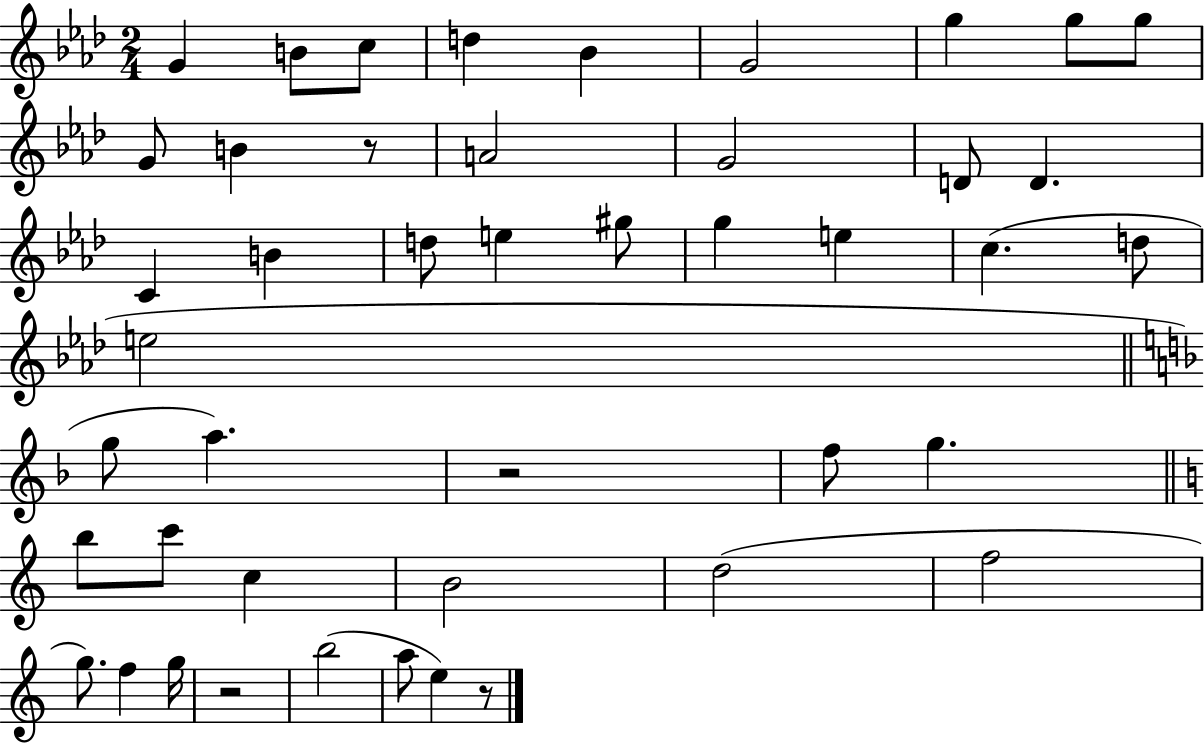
G4/q B4/e C5/e D5/q Bb4/q G4/h G5/q G5/e G5/e G4/e B4/q R/e A4/h G4/h D4/e D4/q. C4/q B4/q D5/e E5/q G#5/e G5/q E5/q C5/q. D5/e E5/h G5/e A5/q. R/h F5/e G5/q. B5/e C6/e C5/q B4/h D5/h F5/h G5/e. F5/q G5/s R/h B5/h A5/e E5/q R/e